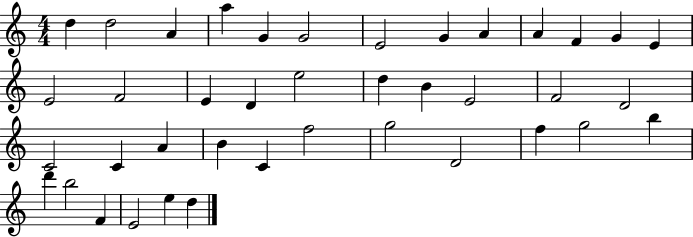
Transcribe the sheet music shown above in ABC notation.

X:1
T:
M:4/4
L:1/8
K:C
d2 d4 A2 | a2 G2 G4 | E4 G2 A2 | A2 F2 G2 E2 |
E4 F4 | E2 D2 e4 | d2 B2 E4 | F4 D4 |
C4 C2 A2 | B2 C2 f4 | g4 D4 | f2 g4 b2 |
d'2 b4 F2 | E4 e2 d2 |]